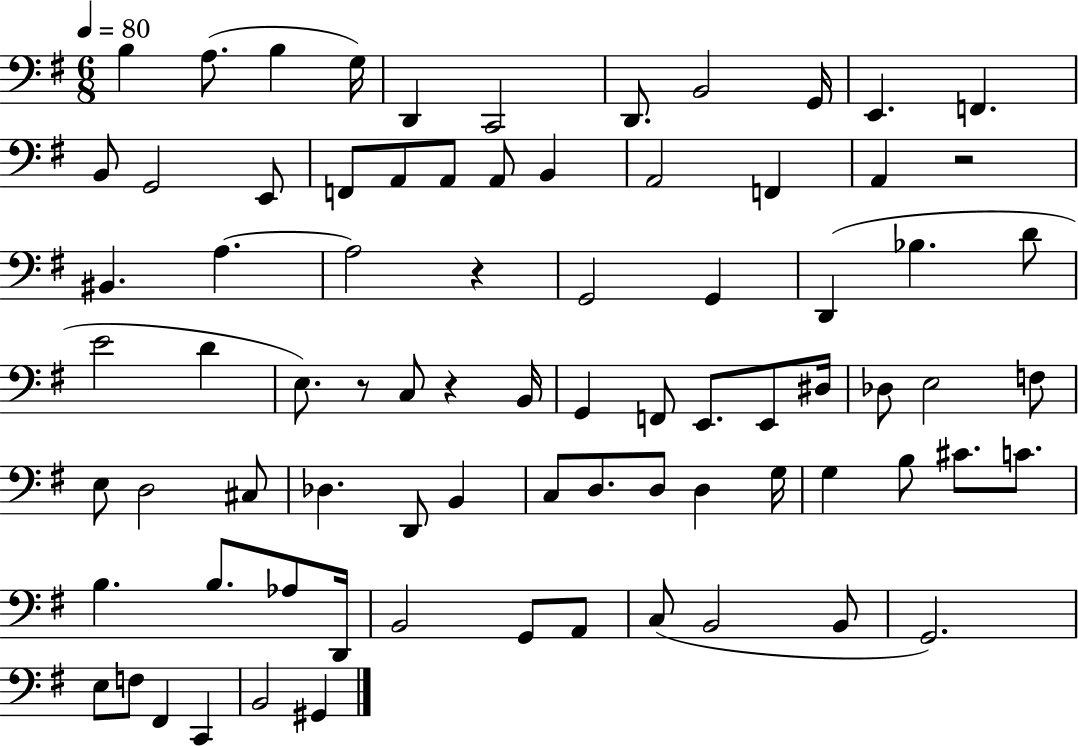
B3/q A3/e. B3/q G3/s D2/q C2/h D2/e. B2/h G2/s E2/q. F2/q. B2/e G2/h E2/e F2/e A2/e A2/e A2/e B2/q A2/h F2/q A2/q R/h B#2/q. A3/q. A3/h R/q G2/h G2/q D2/q Bb3/q. D4/e E4/h D4/q E3/e. R/e C3/e R/q B2/s G2/q F2/e E2/e. E2/e D#3/s Db3/e E3/h F3/e E3/e D3/h C#3/e Db3/q. D2/e B2/q C3/e D3/e. D3/e D3/q G3/s G3/q B3/e C#4/e. C4/e. B3/q. B3/e. Ab3/e D2/s B2/h G2/e A2/e C3/e B2/h B2/e G2/h. E3/e F3/e F#2/q C2/q B2/h G#2/q